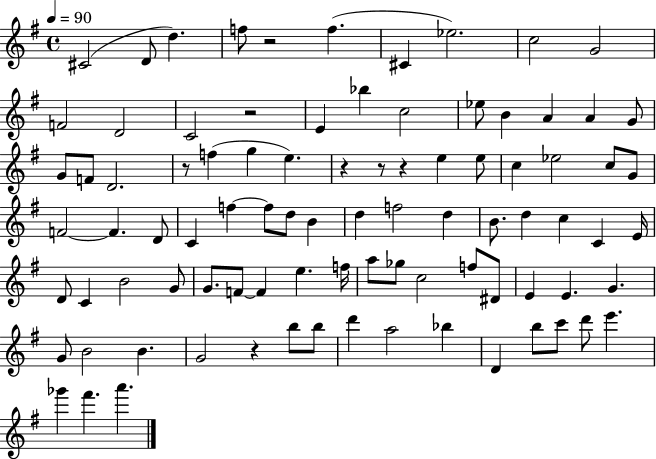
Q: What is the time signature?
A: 4/4